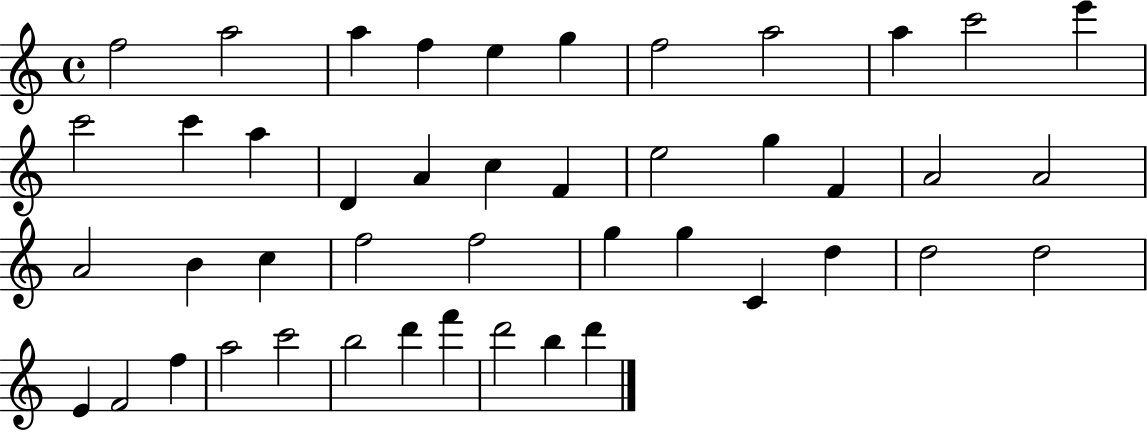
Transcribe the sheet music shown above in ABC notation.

X:1
T:
M:C
L:1/8
K:C
f4 a4 | a2 f2 e2 g2 | f4 a4 | a2 c'4 e'2 |
c'4 c'2 a2 | D2 A2 c2 F2 | e4 g2 F2 | A4 A4 |
A4 B2 c2 | f4 f4 | g2 g2 C2 d2 | d4 d4 |
E2 F4 f2 | a4 c'4 | b4 d'2 f'2 | d'4 b2 d'2 |]